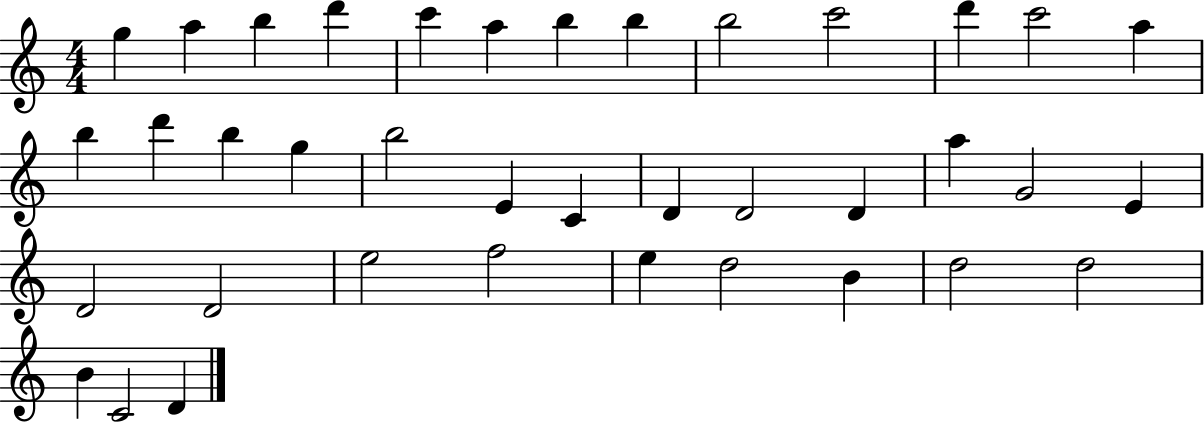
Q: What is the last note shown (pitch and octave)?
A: D4